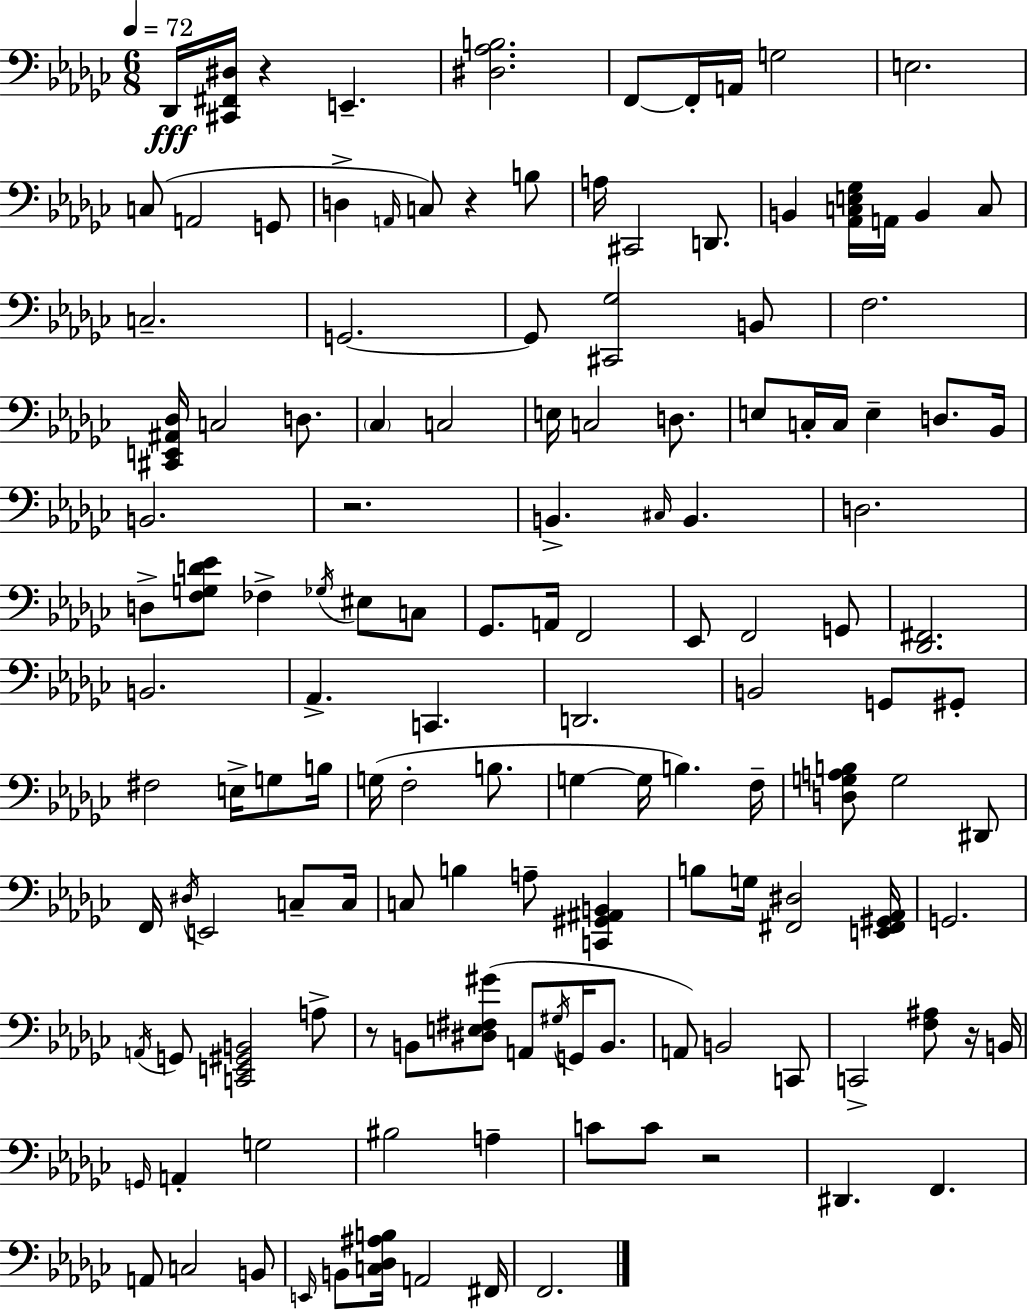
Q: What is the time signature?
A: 6/8